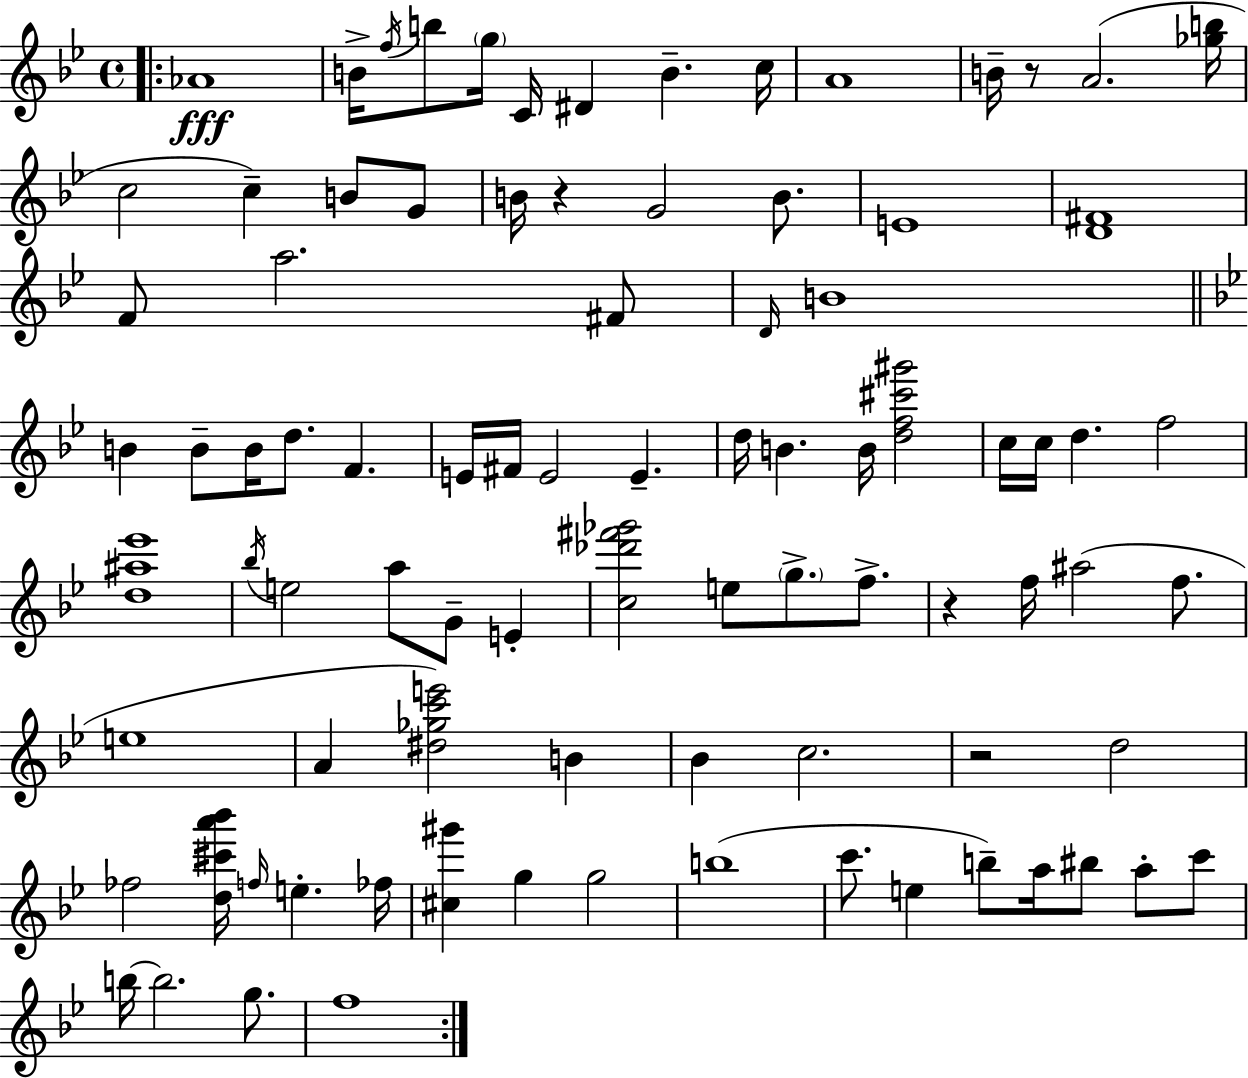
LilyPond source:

{
  \clef treble
  \time 4/4
  \defaultTimeSignature
  \key bes \major
  \repeat volta 2 { \bar ".|:" aes'1\fff | b'16-> \acciaccatura { f''16 } b''8 \parenthesize g''16 c'16 dis'4 b'4.-- c''16 | a'1 | b'16-- r8 a'2.( <ges'' b''>16 | \break c''2 c''4--) b'8 g'8 | b'16 r4 g'2 b'8. | e'1 | <d' fis'>1 | \break f'8 a''2. fis'8 | \grace { d'16 } b'1 | \bar "||" \break \key bes \major b'4 b'8-- b'16 d''8. f'4. | e'16 fis'16 e'2 e'4.-- | d''16 b'4. b'16 <d'' f'' cis''' gis'''>2 | c''16 c''16 d''4. f''2 | \break <d'' ais'' ees'''>1 | \acciaccatura { bes''16 } e''2 a''8 g'8-- e'4-. | <c'' des''' fis''' ges'''>2 e''8 \parenthesize g''8.-> f''8.-> | r4 f''16 ais''2( f''8. | \break e''1 | a'4 <dis'' ges'' c''' e'''>2) b'4 | bes'4 c''2. | r2 d''2 | \break fes''2 <d'' cis''' a''' bes'''>16 \grace { f''16 } e''4.-. fes''16 | <cis'' gis'''>4 g''4 g''2 | b''1( | c'''8. e''4 b''8--) a''16 bis''8 a''8-. c'''8 | \break b''16~ b''2. g''8. | f''1 | }
}